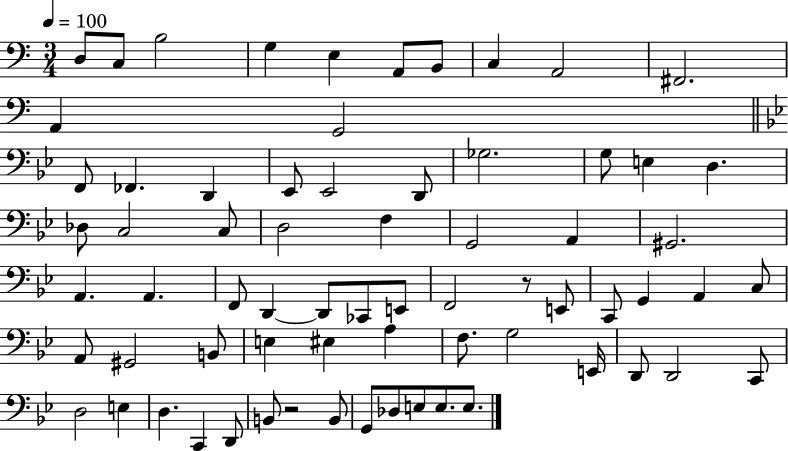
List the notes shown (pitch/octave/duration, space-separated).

D3/e C3/e B3/h G3/q E3/q A2/e B2/e C3/q A2/h F#2/h. A2/q G2/h F2/e Fb2/q. D2/q Eb2/e Eb2/h D2/e Gb3/h. G3/e E3/q D3/q. Db3/e C3/h C3/e D3/h F3/q G2/h A2/q G#2/h. A2/q. A2/q. F2/e D2/q D2/e Cb2/e E2/e F2/h R/e E2/e C2/e G2/q A2/q C3/e A2/e G#2/h B2/e E3/q E#3/q A3/q F3/e. G3/h E2/s D2/e D2/h C2/e D3/h E3/q D3/q. C2/q D2/e B2/e R/h B2/e G2/e Db3/e E3/e E3/e. E3/e.